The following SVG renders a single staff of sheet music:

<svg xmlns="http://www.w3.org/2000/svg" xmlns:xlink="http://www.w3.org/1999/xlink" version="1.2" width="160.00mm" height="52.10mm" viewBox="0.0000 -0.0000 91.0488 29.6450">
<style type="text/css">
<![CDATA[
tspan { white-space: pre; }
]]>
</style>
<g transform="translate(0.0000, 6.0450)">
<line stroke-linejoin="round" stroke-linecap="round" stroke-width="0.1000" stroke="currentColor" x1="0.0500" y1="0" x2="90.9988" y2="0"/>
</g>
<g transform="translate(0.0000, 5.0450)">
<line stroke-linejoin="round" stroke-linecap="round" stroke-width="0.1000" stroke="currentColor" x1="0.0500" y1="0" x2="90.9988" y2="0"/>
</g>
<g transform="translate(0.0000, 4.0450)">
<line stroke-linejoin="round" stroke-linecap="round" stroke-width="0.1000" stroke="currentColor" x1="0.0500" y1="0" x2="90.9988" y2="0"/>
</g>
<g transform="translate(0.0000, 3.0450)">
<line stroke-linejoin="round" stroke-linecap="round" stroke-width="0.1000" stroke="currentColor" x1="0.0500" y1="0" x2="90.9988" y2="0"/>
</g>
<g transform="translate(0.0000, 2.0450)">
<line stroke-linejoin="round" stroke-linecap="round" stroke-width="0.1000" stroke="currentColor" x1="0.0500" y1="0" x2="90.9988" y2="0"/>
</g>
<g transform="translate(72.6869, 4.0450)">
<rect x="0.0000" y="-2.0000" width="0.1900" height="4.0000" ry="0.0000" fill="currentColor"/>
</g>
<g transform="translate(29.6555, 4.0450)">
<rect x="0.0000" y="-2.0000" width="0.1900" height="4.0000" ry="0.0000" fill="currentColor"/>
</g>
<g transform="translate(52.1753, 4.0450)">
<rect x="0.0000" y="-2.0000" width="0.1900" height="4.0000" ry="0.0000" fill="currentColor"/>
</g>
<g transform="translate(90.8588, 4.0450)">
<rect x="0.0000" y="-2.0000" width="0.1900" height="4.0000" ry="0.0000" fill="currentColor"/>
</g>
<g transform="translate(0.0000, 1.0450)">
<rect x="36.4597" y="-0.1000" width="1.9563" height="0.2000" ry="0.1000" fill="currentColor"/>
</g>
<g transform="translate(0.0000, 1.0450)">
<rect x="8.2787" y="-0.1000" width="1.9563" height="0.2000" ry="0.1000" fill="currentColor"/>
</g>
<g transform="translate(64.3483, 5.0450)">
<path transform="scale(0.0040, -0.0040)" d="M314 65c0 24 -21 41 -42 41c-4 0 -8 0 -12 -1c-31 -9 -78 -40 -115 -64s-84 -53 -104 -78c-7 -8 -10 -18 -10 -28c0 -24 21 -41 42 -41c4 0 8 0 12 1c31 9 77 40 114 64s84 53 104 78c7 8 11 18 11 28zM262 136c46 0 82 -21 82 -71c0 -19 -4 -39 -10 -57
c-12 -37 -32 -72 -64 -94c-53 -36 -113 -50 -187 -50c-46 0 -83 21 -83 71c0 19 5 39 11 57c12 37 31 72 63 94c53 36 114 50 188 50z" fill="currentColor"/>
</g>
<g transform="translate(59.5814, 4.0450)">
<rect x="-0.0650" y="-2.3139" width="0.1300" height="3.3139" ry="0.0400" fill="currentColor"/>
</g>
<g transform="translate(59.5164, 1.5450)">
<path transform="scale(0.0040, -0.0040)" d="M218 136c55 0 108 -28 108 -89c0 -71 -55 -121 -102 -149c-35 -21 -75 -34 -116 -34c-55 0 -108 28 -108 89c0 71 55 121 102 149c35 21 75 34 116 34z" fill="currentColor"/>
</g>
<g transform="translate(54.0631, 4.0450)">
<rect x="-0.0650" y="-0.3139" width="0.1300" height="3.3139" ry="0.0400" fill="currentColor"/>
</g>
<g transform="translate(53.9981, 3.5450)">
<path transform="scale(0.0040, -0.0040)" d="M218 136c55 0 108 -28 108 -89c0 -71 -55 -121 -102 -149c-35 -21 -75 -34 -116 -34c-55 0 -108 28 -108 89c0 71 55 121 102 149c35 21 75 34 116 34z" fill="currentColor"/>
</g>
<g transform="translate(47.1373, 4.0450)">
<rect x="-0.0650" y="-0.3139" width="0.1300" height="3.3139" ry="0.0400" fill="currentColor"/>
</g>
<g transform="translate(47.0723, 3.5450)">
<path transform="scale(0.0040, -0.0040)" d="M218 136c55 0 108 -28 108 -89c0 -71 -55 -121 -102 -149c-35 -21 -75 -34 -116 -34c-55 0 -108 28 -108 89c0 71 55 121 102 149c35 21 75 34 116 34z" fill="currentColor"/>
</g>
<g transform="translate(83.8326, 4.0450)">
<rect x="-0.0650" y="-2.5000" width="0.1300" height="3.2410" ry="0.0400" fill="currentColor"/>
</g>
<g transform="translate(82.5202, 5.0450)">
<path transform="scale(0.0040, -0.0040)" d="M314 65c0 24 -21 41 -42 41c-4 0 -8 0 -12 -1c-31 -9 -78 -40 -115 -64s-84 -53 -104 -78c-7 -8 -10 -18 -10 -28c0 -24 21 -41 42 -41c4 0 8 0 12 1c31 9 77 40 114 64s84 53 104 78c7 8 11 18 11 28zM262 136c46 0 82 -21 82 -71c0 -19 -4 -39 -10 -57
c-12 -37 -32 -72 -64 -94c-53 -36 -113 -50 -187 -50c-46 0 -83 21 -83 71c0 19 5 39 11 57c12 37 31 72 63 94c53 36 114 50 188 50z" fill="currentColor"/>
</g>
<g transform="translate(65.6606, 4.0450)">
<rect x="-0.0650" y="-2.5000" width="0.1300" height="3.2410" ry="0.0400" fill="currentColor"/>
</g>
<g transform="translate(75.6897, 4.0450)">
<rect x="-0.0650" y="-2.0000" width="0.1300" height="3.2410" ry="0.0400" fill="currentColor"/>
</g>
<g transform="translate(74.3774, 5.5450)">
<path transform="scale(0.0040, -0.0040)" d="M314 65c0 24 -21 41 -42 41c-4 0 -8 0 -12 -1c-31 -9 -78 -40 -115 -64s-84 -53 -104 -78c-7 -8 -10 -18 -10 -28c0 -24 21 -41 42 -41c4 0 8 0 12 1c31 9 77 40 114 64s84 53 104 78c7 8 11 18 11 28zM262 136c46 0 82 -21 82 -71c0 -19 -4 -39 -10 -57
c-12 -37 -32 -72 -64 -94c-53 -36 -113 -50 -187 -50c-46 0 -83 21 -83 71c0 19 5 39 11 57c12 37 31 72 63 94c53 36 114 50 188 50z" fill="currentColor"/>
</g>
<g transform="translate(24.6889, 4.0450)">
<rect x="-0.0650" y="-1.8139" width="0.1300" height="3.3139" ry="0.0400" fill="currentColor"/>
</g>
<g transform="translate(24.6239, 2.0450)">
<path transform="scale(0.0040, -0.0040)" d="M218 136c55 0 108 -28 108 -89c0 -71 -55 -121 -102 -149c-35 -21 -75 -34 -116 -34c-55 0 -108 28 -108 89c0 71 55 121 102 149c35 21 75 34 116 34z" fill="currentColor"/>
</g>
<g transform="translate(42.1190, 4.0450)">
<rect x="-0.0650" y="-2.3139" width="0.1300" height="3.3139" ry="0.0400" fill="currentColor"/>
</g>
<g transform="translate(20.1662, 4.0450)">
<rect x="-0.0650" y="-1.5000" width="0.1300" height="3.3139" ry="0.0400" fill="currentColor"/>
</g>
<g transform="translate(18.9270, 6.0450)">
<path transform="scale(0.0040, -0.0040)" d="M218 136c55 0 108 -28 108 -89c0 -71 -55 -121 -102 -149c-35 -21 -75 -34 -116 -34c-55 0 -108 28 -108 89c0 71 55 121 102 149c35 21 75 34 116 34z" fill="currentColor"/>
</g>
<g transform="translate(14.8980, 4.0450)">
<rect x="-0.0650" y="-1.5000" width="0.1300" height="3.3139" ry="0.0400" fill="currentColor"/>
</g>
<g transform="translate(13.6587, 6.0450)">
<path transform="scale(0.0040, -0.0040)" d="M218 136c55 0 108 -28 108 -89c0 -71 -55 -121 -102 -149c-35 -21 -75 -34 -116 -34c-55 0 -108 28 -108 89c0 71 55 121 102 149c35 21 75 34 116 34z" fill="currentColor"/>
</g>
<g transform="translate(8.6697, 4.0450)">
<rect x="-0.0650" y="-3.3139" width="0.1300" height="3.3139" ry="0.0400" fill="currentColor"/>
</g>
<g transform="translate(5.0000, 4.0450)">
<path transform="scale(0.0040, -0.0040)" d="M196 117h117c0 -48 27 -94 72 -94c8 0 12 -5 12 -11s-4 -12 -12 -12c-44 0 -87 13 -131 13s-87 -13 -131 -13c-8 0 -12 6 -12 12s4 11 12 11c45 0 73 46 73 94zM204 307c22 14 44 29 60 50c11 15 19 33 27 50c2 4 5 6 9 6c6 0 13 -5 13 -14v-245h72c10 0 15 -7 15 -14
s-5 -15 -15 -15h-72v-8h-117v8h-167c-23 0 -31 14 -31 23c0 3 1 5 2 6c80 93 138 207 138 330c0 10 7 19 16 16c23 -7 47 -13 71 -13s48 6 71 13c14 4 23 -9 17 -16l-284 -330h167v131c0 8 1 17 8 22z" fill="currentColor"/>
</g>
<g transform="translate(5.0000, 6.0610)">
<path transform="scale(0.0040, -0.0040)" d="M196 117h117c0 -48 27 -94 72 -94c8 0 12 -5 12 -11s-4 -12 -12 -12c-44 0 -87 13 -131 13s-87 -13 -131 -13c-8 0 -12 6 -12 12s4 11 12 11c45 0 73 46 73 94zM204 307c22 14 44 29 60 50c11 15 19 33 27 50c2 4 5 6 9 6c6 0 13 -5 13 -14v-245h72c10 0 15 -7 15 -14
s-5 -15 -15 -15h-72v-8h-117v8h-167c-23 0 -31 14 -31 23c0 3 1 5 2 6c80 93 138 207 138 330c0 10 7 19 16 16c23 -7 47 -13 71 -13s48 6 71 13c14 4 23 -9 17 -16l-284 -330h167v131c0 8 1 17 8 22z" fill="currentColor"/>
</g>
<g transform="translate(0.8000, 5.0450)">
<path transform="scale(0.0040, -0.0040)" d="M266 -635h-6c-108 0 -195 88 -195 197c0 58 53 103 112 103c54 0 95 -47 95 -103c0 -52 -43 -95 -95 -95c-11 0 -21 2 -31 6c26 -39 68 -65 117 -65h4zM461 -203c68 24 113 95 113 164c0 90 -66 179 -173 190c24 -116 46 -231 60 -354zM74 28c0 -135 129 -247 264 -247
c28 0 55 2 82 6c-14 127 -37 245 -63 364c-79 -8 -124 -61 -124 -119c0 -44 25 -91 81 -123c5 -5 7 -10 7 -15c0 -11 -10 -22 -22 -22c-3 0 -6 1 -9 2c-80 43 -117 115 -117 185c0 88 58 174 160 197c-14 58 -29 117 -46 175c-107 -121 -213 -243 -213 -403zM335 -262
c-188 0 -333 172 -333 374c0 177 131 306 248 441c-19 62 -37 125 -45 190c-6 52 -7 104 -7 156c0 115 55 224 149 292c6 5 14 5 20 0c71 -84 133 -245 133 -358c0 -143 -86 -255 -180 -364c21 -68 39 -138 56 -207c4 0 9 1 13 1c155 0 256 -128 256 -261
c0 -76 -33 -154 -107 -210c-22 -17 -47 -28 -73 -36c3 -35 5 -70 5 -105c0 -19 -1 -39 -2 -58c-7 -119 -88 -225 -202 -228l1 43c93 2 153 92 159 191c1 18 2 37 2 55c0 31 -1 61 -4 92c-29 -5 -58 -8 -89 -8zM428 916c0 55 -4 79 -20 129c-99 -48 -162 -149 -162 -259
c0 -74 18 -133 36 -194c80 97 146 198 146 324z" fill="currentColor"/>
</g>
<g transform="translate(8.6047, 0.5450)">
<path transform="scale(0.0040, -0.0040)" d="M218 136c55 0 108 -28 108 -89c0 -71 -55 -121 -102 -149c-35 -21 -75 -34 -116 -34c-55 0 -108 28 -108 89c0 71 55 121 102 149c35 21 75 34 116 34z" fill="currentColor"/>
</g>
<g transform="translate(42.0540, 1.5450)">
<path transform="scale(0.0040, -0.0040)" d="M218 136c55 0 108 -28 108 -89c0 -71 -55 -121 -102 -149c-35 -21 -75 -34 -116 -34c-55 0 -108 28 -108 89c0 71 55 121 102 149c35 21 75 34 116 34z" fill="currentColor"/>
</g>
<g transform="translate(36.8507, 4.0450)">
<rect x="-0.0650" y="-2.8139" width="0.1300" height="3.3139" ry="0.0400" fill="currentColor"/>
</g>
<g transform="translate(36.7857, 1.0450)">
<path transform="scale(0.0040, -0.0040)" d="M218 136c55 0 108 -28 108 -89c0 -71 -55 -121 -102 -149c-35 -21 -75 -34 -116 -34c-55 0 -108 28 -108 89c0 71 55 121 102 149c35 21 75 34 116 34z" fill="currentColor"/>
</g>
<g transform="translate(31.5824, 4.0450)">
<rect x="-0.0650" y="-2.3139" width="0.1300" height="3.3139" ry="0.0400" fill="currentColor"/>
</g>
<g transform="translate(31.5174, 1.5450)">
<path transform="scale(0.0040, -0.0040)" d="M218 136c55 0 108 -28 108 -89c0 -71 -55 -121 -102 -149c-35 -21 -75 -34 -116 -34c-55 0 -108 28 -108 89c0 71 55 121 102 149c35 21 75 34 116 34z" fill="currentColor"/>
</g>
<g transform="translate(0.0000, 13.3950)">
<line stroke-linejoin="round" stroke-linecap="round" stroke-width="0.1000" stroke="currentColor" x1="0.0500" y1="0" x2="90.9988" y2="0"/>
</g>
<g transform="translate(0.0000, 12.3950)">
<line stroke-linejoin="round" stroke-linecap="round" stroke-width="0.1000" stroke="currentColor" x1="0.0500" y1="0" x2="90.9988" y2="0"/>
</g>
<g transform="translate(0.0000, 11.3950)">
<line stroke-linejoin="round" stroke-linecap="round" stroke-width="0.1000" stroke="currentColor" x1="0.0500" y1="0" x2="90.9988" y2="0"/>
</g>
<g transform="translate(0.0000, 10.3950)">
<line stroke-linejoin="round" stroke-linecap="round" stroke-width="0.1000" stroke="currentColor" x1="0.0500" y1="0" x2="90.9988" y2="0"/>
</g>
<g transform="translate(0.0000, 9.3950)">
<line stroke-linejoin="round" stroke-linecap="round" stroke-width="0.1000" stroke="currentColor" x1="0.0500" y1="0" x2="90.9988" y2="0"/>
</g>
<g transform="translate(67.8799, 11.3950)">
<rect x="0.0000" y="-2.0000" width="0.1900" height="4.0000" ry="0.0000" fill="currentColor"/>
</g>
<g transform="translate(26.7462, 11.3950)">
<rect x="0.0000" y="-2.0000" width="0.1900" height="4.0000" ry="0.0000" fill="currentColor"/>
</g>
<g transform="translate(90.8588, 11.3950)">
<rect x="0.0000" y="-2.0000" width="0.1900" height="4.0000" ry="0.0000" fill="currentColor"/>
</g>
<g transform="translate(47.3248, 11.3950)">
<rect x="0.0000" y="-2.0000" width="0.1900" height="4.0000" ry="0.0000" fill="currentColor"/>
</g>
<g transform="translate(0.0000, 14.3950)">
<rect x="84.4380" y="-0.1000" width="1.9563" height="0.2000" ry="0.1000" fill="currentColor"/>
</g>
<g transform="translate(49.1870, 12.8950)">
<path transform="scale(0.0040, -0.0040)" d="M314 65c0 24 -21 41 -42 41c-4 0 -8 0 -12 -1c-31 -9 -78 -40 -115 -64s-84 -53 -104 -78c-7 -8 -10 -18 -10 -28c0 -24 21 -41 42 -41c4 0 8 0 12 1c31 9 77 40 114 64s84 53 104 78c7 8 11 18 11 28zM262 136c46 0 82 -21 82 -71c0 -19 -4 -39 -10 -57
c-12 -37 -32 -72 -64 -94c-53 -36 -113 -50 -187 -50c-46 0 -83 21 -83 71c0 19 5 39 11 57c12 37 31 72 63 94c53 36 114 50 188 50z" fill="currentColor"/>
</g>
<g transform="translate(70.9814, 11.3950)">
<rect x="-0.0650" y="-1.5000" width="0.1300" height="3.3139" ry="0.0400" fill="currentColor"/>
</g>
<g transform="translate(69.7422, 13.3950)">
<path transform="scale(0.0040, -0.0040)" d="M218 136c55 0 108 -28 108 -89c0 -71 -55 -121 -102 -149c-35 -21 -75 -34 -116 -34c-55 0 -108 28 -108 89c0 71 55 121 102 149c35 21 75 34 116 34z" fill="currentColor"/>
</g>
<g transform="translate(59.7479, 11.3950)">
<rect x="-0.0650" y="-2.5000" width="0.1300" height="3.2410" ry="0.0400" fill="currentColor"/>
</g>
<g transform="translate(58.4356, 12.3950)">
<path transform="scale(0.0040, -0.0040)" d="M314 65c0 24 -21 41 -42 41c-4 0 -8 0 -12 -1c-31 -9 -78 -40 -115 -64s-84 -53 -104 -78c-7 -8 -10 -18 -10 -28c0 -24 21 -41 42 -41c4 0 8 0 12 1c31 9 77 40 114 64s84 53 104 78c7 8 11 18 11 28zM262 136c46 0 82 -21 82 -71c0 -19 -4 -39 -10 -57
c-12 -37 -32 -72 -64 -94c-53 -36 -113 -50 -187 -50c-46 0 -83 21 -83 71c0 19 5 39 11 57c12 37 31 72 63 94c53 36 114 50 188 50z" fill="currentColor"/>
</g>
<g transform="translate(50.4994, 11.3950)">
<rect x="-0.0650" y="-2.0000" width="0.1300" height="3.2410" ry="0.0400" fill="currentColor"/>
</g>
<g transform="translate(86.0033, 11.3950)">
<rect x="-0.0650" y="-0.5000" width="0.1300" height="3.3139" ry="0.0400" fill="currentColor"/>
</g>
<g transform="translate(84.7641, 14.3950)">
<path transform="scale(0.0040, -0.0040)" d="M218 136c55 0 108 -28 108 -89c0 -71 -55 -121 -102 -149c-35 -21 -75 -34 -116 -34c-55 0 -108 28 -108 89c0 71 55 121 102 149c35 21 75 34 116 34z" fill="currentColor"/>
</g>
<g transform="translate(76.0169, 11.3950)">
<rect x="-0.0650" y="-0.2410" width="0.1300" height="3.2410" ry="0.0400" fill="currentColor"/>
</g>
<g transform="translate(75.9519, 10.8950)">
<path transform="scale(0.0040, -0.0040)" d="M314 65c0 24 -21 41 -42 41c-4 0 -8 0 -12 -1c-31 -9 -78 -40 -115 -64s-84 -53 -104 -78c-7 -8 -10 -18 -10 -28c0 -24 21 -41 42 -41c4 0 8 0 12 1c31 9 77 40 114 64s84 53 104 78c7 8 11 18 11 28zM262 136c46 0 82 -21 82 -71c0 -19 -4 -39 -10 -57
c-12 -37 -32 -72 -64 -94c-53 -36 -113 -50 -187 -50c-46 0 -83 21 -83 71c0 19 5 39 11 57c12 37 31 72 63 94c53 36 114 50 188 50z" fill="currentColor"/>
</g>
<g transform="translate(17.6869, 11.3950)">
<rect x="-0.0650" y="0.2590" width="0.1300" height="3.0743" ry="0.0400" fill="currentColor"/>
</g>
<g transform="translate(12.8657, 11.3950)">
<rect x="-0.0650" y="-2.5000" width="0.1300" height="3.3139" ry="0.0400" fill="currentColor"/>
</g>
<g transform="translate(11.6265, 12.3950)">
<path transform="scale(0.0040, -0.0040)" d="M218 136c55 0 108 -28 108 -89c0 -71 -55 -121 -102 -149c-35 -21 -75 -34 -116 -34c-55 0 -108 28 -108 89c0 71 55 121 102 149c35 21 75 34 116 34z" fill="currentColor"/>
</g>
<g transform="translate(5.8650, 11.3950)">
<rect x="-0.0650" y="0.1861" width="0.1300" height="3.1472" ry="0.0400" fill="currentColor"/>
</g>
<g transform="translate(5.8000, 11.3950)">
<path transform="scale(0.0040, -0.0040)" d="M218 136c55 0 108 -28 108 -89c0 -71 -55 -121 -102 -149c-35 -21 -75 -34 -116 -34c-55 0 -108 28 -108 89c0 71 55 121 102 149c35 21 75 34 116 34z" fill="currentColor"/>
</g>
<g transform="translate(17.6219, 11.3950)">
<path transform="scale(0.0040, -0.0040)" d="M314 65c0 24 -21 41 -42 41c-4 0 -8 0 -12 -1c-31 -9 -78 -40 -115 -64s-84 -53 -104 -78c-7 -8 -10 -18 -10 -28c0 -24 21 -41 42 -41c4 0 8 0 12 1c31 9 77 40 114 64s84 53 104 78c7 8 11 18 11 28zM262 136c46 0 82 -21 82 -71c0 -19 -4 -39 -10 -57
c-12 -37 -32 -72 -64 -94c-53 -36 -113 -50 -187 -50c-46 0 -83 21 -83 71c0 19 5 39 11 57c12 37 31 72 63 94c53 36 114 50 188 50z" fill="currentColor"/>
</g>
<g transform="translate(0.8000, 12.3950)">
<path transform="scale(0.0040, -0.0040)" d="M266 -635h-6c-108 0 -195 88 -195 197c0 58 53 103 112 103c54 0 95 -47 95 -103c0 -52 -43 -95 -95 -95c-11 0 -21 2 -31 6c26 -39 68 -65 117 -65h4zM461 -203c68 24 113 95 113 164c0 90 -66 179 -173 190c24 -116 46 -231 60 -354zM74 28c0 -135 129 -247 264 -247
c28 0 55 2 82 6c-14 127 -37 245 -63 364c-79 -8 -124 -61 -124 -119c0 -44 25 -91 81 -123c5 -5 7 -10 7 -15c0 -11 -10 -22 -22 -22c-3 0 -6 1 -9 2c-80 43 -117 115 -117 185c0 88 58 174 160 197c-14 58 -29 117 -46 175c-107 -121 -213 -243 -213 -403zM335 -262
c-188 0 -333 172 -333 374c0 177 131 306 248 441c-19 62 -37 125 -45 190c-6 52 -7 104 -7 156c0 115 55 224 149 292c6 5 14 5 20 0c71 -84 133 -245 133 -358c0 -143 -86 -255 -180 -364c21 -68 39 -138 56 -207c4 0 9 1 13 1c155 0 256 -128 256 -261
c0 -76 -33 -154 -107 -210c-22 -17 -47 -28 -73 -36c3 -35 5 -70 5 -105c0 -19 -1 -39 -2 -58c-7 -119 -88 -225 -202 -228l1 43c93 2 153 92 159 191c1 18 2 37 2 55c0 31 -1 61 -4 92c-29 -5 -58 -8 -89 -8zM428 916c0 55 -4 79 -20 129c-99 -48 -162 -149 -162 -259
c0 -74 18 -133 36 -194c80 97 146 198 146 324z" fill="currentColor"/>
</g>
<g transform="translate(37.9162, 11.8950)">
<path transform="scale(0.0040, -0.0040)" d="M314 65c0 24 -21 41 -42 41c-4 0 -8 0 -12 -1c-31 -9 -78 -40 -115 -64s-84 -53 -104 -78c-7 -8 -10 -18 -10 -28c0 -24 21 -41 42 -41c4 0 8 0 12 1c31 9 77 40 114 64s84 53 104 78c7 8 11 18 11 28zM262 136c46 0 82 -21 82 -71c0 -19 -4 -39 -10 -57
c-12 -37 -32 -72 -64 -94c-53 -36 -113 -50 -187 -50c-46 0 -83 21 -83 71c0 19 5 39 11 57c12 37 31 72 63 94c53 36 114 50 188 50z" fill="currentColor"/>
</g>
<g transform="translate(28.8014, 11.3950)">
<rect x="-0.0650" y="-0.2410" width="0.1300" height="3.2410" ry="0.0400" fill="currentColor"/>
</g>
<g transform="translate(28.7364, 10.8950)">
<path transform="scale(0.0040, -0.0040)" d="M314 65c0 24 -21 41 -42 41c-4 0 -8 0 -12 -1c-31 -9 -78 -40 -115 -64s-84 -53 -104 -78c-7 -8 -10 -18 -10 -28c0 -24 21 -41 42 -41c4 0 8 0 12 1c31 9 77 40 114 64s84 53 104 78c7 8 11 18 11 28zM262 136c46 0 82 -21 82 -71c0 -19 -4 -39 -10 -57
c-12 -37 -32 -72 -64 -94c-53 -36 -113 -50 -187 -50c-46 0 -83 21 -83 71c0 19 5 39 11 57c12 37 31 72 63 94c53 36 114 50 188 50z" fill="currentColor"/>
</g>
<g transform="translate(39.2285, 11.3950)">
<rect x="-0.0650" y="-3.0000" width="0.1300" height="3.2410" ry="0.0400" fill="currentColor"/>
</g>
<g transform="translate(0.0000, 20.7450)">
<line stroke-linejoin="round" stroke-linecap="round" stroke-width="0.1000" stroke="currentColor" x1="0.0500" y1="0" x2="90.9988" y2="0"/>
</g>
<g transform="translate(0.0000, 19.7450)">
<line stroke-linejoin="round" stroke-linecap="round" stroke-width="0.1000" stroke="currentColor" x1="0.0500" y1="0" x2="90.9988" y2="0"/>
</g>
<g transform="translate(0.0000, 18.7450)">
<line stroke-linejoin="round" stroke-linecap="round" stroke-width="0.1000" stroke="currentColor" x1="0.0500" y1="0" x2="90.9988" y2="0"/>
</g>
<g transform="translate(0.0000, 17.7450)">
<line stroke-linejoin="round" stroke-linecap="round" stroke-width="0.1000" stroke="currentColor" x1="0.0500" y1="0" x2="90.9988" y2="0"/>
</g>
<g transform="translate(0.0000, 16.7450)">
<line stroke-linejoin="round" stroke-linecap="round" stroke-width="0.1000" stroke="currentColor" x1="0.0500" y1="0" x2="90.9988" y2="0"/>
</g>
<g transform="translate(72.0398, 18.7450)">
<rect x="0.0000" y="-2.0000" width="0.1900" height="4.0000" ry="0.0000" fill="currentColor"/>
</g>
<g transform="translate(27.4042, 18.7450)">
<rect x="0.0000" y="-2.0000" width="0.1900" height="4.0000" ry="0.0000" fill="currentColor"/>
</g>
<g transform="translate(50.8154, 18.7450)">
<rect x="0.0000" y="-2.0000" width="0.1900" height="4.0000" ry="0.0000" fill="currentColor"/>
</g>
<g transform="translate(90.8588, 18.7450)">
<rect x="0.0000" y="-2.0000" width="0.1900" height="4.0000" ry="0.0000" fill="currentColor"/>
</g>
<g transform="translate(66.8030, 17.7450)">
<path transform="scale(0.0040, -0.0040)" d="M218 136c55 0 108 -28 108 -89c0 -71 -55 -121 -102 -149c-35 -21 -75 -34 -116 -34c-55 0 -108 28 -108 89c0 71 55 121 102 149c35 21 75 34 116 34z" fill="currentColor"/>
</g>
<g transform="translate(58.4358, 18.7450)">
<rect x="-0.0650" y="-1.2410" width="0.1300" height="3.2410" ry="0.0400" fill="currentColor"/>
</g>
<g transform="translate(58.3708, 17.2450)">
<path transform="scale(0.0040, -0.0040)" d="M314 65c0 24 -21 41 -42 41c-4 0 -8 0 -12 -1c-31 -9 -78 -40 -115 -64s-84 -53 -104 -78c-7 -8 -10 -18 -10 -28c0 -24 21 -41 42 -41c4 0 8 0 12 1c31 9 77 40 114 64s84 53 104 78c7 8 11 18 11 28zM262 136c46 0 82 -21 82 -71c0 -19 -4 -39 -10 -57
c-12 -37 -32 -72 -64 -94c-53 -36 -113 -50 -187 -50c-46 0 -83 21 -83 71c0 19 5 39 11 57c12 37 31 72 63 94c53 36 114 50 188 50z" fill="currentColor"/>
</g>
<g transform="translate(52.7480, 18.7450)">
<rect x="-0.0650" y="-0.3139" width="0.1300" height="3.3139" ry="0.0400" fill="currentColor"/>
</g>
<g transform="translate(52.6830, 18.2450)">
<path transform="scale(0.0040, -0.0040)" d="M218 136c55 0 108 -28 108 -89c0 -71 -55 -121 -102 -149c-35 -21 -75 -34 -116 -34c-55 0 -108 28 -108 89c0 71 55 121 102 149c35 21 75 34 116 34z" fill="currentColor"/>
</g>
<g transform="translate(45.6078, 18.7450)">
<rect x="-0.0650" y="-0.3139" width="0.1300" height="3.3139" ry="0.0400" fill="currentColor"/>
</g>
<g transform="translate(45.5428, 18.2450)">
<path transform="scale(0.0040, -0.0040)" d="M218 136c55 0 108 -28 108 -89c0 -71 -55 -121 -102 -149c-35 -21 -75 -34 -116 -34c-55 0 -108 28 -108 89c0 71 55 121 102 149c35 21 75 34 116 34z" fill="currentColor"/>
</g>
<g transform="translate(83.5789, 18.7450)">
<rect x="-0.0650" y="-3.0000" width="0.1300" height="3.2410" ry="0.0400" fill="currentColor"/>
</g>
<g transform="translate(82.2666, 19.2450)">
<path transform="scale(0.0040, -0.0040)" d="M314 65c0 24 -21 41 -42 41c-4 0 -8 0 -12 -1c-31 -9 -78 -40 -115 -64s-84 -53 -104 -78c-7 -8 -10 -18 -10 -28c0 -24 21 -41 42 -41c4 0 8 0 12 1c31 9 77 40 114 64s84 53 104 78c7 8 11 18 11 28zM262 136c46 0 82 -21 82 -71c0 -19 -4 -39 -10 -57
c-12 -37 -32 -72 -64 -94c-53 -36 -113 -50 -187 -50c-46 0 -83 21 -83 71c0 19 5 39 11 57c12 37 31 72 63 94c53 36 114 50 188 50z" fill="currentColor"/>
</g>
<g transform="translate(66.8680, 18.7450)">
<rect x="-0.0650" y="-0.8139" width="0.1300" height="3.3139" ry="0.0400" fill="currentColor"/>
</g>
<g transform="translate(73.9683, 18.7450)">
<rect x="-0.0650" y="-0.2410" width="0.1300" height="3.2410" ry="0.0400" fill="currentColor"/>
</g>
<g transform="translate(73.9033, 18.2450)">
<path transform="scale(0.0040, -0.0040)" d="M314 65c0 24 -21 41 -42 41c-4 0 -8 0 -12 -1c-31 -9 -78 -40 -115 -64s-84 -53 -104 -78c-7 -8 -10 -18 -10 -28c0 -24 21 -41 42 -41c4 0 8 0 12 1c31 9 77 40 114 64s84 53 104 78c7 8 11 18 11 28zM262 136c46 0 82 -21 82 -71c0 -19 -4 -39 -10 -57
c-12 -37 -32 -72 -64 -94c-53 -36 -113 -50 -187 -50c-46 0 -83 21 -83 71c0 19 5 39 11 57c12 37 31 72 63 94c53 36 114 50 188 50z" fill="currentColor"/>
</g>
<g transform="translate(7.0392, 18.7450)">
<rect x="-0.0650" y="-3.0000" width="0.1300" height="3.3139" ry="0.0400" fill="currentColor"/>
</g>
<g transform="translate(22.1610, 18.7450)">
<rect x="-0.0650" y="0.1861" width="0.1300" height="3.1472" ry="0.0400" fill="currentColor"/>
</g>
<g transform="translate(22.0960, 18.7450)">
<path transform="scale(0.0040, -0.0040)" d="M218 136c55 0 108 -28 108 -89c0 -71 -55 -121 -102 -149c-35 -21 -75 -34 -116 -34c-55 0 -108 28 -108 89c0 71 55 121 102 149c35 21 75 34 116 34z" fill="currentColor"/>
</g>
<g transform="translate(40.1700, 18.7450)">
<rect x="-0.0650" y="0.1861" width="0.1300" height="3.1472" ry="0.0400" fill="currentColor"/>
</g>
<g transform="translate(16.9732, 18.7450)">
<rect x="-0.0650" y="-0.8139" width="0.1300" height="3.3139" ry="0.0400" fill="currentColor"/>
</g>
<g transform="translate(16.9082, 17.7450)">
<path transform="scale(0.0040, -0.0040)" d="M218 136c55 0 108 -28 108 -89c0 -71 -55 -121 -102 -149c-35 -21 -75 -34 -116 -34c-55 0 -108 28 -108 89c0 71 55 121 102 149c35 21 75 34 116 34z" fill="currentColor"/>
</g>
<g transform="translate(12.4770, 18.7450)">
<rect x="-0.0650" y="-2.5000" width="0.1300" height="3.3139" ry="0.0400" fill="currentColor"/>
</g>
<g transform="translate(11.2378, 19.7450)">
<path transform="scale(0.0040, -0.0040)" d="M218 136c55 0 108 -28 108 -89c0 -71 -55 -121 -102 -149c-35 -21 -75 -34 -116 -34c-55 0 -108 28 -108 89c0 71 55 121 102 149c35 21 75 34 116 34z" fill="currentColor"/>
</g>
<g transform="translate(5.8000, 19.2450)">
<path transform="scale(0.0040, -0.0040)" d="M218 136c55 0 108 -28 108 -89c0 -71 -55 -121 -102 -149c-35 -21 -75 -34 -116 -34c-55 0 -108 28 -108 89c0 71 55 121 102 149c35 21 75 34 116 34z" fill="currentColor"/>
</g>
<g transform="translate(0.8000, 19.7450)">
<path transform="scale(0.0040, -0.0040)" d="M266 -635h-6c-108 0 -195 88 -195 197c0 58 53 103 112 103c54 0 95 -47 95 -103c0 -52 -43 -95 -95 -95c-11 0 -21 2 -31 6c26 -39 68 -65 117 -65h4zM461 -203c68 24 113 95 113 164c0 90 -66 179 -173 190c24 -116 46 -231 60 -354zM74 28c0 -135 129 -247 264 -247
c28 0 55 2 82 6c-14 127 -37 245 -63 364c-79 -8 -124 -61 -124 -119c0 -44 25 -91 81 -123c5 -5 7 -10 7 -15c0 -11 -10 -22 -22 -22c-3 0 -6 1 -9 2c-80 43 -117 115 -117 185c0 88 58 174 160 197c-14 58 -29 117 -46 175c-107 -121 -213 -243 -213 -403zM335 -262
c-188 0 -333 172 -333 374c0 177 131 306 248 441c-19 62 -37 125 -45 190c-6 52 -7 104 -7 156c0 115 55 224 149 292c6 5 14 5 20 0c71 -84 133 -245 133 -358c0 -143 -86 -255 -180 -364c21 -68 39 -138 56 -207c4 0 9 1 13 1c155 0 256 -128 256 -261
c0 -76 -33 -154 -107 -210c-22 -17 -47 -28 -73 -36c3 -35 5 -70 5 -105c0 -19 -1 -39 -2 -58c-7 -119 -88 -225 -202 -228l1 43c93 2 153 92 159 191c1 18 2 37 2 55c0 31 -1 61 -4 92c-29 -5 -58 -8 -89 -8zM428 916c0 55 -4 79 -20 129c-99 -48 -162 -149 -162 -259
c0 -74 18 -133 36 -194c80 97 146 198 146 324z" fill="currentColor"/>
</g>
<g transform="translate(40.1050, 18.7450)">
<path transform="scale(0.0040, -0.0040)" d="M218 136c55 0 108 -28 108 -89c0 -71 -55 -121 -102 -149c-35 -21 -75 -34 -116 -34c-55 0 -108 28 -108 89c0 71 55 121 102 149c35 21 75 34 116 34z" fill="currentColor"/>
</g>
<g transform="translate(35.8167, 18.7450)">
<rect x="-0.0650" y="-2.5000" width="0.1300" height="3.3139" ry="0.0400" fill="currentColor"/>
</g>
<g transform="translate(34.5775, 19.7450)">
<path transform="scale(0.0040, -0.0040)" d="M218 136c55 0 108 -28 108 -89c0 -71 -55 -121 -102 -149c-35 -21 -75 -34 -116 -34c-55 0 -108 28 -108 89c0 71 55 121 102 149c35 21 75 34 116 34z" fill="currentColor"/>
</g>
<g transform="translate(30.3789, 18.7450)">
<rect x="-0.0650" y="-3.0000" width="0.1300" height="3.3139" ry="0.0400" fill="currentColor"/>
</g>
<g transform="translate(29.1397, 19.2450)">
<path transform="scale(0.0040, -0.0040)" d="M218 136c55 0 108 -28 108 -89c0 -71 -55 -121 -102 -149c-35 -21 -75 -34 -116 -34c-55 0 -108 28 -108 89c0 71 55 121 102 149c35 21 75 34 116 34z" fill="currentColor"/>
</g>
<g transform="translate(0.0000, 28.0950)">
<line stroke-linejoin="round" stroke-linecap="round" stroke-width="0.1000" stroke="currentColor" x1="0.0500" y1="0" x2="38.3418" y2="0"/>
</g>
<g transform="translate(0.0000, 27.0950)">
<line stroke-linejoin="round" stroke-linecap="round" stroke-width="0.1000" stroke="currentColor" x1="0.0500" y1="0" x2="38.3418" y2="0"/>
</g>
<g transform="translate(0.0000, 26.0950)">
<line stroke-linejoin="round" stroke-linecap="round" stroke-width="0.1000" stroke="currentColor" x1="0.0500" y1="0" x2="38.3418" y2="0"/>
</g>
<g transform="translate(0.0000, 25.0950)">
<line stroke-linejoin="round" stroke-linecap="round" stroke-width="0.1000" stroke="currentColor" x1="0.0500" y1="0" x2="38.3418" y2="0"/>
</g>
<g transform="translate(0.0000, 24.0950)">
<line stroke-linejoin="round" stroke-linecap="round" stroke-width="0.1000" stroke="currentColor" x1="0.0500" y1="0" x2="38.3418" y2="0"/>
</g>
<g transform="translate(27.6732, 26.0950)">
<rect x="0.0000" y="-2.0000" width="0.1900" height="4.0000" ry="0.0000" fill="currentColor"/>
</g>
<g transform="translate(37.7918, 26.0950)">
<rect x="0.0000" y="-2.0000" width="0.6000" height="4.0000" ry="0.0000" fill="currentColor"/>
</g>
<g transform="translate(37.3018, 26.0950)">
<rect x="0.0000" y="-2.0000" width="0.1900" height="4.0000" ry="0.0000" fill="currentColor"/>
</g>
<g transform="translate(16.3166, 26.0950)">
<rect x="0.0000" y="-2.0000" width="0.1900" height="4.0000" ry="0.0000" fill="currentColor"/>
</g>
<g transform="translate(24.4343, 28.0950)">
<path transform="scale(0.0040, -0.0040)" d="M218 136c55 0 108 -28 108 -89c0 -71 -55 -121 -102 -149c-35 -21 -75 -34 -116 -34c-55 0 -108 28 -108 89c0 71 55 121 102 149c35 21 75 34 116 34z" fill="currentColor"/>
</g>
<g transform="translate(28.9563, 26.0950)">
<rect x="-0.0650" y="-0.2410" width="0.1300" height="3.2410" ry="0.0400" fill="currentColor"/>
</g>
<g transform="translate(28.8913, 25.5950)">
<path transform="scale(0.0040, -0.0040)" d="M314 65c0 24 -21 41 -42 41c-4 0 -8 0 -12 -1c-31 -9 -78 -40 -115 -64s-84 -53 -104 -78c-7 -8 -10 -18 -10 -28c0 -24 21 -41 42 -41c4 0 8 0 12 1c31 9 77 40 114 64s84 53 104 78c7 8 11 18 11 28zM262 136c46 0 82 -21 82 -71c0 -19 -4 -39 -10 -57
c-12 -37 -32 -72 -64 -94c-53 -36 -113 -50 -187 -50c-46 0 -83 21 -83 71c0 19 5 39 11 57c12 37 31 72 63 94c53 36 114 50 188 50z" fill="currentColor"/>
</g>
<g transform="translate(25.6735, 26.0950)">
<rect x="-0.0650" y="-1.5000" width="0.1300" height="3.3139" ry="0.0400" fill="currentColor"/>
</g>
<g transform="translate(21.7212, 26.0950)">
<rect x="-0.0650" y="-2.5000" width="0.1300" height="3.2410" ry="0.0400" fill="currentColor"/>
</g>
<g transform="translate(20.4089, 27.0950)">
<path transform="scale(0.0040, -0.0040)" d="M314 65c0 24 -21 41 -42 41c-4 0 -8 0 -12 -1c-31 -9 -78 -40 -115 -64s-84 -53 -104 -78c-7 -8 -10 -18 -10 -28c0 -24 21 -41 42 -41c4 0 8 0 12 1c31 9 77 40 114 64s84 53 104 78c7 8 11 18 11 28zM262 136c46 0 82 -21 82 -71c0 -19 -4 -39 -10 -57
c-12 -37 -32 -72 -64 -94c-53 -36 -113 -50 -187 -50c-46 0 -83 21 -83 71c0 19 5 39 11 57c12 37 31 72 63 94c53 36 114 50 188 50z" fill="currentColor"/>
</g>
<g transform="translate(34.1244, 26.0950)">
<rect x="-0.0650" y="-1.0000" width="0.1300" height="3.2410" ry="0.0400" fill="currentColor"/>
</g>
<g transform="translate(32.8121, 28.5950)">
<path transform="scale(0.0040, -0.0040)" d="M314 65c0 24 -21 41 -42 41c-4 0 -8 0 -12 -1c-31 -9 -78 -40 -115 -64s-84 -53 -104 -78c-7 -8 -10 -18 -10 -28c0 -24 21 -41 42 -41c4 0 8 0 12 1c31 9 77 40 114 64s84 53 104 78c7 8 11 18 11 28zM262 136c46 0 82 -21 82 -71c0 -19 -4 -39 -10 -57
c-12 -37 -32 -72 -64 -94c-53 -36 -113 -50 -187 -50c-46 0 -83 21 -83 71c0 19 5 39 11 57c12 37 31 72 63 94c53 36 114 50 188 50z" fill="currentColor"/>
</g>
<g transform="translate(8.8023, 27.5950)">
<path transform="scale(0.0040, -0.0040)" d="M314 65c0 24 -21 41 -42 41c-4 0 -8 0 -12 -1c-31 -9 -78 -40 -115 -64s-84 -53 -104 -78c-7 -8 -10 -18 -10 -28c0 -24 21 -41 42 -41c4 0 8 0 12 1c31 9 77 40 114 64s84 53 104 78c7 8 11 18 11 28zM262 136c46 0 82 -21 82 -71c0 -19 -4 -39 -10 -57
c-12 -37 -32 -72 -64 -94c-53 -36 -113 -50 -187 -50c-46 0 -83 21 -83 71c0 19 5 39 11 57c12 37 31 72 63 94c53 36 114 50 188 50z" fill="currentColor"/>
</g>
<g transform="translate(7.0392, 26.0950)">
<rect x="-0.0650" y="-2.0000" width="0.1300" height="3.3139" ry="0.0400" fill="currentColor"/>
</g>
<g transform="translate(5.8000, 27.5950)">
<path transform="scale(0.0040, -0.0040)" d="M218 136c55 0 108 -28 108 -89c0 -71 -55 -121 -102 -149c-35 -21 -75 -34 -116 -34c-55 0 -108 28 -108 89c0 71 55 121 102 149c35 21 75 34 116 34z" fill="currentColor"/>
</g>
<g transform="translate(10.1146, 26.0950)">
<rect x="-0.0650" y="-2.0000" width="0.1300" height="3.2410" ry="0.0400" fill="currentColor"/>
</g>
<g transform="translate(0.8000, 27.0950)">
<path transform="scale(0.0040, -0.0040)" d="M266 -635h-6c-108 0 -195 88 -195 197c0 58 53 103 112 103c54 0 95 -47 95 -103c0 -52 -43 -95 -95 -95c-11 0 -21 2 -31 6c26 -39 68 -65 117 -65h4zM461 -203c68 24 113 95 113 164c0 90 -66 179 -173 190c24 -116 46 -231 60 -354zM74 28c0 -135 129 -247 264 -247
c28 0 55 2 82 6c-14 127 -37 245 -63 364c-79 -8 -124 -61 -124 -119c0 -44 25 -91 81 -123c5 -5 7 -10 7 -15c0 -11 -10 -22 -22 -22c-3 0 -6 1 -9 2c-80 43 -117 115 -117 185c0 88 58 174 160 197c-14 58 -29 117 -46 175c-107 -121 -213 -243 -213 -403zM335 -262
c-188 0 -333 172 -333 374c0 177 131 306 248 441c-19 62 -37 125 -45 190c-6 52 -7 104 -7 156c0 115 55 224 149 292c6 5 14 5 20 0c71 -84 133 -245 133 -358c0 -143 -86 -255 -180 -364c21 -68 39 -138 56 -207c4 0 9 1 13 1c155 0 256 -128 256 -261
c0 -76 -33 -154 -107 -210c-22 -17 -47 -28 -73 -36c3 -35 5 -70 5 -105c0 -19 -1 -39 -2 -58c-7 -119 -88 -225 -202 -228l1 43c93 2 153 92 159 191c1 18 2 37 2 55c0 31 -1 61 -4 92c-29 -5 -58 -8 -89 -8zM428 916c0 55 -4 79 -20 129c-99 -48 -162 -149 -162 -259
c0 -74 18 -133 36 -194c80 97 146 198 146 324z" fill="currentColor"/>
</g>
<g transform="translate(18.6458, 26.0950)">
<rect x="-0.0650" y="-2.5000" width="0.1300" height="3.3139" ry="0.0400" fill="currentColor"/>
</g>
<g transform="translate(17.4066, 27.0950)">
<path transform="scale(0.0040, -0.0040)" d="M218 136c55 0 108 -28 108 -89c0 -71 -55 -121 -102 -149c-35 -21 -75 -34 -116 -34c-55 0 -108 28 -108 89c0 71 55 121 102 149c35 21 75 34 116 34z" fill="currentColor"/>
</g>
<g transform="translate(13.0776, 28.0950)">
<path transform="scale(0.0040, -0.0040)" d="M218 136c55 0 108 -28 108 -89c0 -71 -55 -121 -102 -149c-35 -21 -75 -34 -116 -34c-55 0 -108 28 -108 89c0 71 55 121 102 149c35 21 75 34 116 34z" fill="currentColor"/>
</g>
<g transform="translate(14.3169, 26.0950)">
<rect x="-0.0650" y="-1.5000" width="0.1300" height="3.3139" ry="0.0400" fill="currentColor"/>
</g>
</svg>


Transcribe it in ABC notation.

X:1
T:
M:4/4
L:1/8
K:C
b2 E2 E2 f2 | g2 a2 g2 c2 | c2 g2 G4 | F4 G4 |
B2 G2 B4 | c4 A4 | F4 G4 | E2 c4 C2 |
A2 G2 d2 B2 | A2 G2 B2 c2 | c2 e4 d2 | c4 A4 |
F2 F4 E2 | G2 G4 E2 | c4 D4 |]